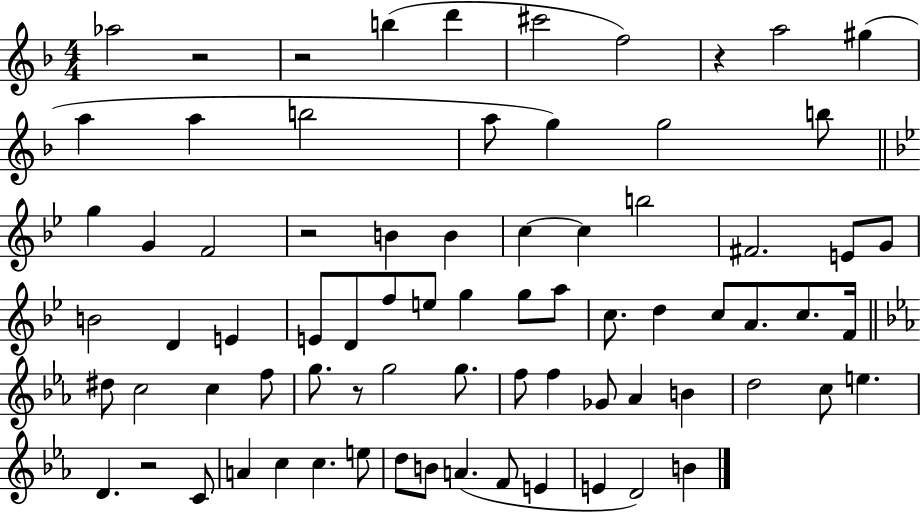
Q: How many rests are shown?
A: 6